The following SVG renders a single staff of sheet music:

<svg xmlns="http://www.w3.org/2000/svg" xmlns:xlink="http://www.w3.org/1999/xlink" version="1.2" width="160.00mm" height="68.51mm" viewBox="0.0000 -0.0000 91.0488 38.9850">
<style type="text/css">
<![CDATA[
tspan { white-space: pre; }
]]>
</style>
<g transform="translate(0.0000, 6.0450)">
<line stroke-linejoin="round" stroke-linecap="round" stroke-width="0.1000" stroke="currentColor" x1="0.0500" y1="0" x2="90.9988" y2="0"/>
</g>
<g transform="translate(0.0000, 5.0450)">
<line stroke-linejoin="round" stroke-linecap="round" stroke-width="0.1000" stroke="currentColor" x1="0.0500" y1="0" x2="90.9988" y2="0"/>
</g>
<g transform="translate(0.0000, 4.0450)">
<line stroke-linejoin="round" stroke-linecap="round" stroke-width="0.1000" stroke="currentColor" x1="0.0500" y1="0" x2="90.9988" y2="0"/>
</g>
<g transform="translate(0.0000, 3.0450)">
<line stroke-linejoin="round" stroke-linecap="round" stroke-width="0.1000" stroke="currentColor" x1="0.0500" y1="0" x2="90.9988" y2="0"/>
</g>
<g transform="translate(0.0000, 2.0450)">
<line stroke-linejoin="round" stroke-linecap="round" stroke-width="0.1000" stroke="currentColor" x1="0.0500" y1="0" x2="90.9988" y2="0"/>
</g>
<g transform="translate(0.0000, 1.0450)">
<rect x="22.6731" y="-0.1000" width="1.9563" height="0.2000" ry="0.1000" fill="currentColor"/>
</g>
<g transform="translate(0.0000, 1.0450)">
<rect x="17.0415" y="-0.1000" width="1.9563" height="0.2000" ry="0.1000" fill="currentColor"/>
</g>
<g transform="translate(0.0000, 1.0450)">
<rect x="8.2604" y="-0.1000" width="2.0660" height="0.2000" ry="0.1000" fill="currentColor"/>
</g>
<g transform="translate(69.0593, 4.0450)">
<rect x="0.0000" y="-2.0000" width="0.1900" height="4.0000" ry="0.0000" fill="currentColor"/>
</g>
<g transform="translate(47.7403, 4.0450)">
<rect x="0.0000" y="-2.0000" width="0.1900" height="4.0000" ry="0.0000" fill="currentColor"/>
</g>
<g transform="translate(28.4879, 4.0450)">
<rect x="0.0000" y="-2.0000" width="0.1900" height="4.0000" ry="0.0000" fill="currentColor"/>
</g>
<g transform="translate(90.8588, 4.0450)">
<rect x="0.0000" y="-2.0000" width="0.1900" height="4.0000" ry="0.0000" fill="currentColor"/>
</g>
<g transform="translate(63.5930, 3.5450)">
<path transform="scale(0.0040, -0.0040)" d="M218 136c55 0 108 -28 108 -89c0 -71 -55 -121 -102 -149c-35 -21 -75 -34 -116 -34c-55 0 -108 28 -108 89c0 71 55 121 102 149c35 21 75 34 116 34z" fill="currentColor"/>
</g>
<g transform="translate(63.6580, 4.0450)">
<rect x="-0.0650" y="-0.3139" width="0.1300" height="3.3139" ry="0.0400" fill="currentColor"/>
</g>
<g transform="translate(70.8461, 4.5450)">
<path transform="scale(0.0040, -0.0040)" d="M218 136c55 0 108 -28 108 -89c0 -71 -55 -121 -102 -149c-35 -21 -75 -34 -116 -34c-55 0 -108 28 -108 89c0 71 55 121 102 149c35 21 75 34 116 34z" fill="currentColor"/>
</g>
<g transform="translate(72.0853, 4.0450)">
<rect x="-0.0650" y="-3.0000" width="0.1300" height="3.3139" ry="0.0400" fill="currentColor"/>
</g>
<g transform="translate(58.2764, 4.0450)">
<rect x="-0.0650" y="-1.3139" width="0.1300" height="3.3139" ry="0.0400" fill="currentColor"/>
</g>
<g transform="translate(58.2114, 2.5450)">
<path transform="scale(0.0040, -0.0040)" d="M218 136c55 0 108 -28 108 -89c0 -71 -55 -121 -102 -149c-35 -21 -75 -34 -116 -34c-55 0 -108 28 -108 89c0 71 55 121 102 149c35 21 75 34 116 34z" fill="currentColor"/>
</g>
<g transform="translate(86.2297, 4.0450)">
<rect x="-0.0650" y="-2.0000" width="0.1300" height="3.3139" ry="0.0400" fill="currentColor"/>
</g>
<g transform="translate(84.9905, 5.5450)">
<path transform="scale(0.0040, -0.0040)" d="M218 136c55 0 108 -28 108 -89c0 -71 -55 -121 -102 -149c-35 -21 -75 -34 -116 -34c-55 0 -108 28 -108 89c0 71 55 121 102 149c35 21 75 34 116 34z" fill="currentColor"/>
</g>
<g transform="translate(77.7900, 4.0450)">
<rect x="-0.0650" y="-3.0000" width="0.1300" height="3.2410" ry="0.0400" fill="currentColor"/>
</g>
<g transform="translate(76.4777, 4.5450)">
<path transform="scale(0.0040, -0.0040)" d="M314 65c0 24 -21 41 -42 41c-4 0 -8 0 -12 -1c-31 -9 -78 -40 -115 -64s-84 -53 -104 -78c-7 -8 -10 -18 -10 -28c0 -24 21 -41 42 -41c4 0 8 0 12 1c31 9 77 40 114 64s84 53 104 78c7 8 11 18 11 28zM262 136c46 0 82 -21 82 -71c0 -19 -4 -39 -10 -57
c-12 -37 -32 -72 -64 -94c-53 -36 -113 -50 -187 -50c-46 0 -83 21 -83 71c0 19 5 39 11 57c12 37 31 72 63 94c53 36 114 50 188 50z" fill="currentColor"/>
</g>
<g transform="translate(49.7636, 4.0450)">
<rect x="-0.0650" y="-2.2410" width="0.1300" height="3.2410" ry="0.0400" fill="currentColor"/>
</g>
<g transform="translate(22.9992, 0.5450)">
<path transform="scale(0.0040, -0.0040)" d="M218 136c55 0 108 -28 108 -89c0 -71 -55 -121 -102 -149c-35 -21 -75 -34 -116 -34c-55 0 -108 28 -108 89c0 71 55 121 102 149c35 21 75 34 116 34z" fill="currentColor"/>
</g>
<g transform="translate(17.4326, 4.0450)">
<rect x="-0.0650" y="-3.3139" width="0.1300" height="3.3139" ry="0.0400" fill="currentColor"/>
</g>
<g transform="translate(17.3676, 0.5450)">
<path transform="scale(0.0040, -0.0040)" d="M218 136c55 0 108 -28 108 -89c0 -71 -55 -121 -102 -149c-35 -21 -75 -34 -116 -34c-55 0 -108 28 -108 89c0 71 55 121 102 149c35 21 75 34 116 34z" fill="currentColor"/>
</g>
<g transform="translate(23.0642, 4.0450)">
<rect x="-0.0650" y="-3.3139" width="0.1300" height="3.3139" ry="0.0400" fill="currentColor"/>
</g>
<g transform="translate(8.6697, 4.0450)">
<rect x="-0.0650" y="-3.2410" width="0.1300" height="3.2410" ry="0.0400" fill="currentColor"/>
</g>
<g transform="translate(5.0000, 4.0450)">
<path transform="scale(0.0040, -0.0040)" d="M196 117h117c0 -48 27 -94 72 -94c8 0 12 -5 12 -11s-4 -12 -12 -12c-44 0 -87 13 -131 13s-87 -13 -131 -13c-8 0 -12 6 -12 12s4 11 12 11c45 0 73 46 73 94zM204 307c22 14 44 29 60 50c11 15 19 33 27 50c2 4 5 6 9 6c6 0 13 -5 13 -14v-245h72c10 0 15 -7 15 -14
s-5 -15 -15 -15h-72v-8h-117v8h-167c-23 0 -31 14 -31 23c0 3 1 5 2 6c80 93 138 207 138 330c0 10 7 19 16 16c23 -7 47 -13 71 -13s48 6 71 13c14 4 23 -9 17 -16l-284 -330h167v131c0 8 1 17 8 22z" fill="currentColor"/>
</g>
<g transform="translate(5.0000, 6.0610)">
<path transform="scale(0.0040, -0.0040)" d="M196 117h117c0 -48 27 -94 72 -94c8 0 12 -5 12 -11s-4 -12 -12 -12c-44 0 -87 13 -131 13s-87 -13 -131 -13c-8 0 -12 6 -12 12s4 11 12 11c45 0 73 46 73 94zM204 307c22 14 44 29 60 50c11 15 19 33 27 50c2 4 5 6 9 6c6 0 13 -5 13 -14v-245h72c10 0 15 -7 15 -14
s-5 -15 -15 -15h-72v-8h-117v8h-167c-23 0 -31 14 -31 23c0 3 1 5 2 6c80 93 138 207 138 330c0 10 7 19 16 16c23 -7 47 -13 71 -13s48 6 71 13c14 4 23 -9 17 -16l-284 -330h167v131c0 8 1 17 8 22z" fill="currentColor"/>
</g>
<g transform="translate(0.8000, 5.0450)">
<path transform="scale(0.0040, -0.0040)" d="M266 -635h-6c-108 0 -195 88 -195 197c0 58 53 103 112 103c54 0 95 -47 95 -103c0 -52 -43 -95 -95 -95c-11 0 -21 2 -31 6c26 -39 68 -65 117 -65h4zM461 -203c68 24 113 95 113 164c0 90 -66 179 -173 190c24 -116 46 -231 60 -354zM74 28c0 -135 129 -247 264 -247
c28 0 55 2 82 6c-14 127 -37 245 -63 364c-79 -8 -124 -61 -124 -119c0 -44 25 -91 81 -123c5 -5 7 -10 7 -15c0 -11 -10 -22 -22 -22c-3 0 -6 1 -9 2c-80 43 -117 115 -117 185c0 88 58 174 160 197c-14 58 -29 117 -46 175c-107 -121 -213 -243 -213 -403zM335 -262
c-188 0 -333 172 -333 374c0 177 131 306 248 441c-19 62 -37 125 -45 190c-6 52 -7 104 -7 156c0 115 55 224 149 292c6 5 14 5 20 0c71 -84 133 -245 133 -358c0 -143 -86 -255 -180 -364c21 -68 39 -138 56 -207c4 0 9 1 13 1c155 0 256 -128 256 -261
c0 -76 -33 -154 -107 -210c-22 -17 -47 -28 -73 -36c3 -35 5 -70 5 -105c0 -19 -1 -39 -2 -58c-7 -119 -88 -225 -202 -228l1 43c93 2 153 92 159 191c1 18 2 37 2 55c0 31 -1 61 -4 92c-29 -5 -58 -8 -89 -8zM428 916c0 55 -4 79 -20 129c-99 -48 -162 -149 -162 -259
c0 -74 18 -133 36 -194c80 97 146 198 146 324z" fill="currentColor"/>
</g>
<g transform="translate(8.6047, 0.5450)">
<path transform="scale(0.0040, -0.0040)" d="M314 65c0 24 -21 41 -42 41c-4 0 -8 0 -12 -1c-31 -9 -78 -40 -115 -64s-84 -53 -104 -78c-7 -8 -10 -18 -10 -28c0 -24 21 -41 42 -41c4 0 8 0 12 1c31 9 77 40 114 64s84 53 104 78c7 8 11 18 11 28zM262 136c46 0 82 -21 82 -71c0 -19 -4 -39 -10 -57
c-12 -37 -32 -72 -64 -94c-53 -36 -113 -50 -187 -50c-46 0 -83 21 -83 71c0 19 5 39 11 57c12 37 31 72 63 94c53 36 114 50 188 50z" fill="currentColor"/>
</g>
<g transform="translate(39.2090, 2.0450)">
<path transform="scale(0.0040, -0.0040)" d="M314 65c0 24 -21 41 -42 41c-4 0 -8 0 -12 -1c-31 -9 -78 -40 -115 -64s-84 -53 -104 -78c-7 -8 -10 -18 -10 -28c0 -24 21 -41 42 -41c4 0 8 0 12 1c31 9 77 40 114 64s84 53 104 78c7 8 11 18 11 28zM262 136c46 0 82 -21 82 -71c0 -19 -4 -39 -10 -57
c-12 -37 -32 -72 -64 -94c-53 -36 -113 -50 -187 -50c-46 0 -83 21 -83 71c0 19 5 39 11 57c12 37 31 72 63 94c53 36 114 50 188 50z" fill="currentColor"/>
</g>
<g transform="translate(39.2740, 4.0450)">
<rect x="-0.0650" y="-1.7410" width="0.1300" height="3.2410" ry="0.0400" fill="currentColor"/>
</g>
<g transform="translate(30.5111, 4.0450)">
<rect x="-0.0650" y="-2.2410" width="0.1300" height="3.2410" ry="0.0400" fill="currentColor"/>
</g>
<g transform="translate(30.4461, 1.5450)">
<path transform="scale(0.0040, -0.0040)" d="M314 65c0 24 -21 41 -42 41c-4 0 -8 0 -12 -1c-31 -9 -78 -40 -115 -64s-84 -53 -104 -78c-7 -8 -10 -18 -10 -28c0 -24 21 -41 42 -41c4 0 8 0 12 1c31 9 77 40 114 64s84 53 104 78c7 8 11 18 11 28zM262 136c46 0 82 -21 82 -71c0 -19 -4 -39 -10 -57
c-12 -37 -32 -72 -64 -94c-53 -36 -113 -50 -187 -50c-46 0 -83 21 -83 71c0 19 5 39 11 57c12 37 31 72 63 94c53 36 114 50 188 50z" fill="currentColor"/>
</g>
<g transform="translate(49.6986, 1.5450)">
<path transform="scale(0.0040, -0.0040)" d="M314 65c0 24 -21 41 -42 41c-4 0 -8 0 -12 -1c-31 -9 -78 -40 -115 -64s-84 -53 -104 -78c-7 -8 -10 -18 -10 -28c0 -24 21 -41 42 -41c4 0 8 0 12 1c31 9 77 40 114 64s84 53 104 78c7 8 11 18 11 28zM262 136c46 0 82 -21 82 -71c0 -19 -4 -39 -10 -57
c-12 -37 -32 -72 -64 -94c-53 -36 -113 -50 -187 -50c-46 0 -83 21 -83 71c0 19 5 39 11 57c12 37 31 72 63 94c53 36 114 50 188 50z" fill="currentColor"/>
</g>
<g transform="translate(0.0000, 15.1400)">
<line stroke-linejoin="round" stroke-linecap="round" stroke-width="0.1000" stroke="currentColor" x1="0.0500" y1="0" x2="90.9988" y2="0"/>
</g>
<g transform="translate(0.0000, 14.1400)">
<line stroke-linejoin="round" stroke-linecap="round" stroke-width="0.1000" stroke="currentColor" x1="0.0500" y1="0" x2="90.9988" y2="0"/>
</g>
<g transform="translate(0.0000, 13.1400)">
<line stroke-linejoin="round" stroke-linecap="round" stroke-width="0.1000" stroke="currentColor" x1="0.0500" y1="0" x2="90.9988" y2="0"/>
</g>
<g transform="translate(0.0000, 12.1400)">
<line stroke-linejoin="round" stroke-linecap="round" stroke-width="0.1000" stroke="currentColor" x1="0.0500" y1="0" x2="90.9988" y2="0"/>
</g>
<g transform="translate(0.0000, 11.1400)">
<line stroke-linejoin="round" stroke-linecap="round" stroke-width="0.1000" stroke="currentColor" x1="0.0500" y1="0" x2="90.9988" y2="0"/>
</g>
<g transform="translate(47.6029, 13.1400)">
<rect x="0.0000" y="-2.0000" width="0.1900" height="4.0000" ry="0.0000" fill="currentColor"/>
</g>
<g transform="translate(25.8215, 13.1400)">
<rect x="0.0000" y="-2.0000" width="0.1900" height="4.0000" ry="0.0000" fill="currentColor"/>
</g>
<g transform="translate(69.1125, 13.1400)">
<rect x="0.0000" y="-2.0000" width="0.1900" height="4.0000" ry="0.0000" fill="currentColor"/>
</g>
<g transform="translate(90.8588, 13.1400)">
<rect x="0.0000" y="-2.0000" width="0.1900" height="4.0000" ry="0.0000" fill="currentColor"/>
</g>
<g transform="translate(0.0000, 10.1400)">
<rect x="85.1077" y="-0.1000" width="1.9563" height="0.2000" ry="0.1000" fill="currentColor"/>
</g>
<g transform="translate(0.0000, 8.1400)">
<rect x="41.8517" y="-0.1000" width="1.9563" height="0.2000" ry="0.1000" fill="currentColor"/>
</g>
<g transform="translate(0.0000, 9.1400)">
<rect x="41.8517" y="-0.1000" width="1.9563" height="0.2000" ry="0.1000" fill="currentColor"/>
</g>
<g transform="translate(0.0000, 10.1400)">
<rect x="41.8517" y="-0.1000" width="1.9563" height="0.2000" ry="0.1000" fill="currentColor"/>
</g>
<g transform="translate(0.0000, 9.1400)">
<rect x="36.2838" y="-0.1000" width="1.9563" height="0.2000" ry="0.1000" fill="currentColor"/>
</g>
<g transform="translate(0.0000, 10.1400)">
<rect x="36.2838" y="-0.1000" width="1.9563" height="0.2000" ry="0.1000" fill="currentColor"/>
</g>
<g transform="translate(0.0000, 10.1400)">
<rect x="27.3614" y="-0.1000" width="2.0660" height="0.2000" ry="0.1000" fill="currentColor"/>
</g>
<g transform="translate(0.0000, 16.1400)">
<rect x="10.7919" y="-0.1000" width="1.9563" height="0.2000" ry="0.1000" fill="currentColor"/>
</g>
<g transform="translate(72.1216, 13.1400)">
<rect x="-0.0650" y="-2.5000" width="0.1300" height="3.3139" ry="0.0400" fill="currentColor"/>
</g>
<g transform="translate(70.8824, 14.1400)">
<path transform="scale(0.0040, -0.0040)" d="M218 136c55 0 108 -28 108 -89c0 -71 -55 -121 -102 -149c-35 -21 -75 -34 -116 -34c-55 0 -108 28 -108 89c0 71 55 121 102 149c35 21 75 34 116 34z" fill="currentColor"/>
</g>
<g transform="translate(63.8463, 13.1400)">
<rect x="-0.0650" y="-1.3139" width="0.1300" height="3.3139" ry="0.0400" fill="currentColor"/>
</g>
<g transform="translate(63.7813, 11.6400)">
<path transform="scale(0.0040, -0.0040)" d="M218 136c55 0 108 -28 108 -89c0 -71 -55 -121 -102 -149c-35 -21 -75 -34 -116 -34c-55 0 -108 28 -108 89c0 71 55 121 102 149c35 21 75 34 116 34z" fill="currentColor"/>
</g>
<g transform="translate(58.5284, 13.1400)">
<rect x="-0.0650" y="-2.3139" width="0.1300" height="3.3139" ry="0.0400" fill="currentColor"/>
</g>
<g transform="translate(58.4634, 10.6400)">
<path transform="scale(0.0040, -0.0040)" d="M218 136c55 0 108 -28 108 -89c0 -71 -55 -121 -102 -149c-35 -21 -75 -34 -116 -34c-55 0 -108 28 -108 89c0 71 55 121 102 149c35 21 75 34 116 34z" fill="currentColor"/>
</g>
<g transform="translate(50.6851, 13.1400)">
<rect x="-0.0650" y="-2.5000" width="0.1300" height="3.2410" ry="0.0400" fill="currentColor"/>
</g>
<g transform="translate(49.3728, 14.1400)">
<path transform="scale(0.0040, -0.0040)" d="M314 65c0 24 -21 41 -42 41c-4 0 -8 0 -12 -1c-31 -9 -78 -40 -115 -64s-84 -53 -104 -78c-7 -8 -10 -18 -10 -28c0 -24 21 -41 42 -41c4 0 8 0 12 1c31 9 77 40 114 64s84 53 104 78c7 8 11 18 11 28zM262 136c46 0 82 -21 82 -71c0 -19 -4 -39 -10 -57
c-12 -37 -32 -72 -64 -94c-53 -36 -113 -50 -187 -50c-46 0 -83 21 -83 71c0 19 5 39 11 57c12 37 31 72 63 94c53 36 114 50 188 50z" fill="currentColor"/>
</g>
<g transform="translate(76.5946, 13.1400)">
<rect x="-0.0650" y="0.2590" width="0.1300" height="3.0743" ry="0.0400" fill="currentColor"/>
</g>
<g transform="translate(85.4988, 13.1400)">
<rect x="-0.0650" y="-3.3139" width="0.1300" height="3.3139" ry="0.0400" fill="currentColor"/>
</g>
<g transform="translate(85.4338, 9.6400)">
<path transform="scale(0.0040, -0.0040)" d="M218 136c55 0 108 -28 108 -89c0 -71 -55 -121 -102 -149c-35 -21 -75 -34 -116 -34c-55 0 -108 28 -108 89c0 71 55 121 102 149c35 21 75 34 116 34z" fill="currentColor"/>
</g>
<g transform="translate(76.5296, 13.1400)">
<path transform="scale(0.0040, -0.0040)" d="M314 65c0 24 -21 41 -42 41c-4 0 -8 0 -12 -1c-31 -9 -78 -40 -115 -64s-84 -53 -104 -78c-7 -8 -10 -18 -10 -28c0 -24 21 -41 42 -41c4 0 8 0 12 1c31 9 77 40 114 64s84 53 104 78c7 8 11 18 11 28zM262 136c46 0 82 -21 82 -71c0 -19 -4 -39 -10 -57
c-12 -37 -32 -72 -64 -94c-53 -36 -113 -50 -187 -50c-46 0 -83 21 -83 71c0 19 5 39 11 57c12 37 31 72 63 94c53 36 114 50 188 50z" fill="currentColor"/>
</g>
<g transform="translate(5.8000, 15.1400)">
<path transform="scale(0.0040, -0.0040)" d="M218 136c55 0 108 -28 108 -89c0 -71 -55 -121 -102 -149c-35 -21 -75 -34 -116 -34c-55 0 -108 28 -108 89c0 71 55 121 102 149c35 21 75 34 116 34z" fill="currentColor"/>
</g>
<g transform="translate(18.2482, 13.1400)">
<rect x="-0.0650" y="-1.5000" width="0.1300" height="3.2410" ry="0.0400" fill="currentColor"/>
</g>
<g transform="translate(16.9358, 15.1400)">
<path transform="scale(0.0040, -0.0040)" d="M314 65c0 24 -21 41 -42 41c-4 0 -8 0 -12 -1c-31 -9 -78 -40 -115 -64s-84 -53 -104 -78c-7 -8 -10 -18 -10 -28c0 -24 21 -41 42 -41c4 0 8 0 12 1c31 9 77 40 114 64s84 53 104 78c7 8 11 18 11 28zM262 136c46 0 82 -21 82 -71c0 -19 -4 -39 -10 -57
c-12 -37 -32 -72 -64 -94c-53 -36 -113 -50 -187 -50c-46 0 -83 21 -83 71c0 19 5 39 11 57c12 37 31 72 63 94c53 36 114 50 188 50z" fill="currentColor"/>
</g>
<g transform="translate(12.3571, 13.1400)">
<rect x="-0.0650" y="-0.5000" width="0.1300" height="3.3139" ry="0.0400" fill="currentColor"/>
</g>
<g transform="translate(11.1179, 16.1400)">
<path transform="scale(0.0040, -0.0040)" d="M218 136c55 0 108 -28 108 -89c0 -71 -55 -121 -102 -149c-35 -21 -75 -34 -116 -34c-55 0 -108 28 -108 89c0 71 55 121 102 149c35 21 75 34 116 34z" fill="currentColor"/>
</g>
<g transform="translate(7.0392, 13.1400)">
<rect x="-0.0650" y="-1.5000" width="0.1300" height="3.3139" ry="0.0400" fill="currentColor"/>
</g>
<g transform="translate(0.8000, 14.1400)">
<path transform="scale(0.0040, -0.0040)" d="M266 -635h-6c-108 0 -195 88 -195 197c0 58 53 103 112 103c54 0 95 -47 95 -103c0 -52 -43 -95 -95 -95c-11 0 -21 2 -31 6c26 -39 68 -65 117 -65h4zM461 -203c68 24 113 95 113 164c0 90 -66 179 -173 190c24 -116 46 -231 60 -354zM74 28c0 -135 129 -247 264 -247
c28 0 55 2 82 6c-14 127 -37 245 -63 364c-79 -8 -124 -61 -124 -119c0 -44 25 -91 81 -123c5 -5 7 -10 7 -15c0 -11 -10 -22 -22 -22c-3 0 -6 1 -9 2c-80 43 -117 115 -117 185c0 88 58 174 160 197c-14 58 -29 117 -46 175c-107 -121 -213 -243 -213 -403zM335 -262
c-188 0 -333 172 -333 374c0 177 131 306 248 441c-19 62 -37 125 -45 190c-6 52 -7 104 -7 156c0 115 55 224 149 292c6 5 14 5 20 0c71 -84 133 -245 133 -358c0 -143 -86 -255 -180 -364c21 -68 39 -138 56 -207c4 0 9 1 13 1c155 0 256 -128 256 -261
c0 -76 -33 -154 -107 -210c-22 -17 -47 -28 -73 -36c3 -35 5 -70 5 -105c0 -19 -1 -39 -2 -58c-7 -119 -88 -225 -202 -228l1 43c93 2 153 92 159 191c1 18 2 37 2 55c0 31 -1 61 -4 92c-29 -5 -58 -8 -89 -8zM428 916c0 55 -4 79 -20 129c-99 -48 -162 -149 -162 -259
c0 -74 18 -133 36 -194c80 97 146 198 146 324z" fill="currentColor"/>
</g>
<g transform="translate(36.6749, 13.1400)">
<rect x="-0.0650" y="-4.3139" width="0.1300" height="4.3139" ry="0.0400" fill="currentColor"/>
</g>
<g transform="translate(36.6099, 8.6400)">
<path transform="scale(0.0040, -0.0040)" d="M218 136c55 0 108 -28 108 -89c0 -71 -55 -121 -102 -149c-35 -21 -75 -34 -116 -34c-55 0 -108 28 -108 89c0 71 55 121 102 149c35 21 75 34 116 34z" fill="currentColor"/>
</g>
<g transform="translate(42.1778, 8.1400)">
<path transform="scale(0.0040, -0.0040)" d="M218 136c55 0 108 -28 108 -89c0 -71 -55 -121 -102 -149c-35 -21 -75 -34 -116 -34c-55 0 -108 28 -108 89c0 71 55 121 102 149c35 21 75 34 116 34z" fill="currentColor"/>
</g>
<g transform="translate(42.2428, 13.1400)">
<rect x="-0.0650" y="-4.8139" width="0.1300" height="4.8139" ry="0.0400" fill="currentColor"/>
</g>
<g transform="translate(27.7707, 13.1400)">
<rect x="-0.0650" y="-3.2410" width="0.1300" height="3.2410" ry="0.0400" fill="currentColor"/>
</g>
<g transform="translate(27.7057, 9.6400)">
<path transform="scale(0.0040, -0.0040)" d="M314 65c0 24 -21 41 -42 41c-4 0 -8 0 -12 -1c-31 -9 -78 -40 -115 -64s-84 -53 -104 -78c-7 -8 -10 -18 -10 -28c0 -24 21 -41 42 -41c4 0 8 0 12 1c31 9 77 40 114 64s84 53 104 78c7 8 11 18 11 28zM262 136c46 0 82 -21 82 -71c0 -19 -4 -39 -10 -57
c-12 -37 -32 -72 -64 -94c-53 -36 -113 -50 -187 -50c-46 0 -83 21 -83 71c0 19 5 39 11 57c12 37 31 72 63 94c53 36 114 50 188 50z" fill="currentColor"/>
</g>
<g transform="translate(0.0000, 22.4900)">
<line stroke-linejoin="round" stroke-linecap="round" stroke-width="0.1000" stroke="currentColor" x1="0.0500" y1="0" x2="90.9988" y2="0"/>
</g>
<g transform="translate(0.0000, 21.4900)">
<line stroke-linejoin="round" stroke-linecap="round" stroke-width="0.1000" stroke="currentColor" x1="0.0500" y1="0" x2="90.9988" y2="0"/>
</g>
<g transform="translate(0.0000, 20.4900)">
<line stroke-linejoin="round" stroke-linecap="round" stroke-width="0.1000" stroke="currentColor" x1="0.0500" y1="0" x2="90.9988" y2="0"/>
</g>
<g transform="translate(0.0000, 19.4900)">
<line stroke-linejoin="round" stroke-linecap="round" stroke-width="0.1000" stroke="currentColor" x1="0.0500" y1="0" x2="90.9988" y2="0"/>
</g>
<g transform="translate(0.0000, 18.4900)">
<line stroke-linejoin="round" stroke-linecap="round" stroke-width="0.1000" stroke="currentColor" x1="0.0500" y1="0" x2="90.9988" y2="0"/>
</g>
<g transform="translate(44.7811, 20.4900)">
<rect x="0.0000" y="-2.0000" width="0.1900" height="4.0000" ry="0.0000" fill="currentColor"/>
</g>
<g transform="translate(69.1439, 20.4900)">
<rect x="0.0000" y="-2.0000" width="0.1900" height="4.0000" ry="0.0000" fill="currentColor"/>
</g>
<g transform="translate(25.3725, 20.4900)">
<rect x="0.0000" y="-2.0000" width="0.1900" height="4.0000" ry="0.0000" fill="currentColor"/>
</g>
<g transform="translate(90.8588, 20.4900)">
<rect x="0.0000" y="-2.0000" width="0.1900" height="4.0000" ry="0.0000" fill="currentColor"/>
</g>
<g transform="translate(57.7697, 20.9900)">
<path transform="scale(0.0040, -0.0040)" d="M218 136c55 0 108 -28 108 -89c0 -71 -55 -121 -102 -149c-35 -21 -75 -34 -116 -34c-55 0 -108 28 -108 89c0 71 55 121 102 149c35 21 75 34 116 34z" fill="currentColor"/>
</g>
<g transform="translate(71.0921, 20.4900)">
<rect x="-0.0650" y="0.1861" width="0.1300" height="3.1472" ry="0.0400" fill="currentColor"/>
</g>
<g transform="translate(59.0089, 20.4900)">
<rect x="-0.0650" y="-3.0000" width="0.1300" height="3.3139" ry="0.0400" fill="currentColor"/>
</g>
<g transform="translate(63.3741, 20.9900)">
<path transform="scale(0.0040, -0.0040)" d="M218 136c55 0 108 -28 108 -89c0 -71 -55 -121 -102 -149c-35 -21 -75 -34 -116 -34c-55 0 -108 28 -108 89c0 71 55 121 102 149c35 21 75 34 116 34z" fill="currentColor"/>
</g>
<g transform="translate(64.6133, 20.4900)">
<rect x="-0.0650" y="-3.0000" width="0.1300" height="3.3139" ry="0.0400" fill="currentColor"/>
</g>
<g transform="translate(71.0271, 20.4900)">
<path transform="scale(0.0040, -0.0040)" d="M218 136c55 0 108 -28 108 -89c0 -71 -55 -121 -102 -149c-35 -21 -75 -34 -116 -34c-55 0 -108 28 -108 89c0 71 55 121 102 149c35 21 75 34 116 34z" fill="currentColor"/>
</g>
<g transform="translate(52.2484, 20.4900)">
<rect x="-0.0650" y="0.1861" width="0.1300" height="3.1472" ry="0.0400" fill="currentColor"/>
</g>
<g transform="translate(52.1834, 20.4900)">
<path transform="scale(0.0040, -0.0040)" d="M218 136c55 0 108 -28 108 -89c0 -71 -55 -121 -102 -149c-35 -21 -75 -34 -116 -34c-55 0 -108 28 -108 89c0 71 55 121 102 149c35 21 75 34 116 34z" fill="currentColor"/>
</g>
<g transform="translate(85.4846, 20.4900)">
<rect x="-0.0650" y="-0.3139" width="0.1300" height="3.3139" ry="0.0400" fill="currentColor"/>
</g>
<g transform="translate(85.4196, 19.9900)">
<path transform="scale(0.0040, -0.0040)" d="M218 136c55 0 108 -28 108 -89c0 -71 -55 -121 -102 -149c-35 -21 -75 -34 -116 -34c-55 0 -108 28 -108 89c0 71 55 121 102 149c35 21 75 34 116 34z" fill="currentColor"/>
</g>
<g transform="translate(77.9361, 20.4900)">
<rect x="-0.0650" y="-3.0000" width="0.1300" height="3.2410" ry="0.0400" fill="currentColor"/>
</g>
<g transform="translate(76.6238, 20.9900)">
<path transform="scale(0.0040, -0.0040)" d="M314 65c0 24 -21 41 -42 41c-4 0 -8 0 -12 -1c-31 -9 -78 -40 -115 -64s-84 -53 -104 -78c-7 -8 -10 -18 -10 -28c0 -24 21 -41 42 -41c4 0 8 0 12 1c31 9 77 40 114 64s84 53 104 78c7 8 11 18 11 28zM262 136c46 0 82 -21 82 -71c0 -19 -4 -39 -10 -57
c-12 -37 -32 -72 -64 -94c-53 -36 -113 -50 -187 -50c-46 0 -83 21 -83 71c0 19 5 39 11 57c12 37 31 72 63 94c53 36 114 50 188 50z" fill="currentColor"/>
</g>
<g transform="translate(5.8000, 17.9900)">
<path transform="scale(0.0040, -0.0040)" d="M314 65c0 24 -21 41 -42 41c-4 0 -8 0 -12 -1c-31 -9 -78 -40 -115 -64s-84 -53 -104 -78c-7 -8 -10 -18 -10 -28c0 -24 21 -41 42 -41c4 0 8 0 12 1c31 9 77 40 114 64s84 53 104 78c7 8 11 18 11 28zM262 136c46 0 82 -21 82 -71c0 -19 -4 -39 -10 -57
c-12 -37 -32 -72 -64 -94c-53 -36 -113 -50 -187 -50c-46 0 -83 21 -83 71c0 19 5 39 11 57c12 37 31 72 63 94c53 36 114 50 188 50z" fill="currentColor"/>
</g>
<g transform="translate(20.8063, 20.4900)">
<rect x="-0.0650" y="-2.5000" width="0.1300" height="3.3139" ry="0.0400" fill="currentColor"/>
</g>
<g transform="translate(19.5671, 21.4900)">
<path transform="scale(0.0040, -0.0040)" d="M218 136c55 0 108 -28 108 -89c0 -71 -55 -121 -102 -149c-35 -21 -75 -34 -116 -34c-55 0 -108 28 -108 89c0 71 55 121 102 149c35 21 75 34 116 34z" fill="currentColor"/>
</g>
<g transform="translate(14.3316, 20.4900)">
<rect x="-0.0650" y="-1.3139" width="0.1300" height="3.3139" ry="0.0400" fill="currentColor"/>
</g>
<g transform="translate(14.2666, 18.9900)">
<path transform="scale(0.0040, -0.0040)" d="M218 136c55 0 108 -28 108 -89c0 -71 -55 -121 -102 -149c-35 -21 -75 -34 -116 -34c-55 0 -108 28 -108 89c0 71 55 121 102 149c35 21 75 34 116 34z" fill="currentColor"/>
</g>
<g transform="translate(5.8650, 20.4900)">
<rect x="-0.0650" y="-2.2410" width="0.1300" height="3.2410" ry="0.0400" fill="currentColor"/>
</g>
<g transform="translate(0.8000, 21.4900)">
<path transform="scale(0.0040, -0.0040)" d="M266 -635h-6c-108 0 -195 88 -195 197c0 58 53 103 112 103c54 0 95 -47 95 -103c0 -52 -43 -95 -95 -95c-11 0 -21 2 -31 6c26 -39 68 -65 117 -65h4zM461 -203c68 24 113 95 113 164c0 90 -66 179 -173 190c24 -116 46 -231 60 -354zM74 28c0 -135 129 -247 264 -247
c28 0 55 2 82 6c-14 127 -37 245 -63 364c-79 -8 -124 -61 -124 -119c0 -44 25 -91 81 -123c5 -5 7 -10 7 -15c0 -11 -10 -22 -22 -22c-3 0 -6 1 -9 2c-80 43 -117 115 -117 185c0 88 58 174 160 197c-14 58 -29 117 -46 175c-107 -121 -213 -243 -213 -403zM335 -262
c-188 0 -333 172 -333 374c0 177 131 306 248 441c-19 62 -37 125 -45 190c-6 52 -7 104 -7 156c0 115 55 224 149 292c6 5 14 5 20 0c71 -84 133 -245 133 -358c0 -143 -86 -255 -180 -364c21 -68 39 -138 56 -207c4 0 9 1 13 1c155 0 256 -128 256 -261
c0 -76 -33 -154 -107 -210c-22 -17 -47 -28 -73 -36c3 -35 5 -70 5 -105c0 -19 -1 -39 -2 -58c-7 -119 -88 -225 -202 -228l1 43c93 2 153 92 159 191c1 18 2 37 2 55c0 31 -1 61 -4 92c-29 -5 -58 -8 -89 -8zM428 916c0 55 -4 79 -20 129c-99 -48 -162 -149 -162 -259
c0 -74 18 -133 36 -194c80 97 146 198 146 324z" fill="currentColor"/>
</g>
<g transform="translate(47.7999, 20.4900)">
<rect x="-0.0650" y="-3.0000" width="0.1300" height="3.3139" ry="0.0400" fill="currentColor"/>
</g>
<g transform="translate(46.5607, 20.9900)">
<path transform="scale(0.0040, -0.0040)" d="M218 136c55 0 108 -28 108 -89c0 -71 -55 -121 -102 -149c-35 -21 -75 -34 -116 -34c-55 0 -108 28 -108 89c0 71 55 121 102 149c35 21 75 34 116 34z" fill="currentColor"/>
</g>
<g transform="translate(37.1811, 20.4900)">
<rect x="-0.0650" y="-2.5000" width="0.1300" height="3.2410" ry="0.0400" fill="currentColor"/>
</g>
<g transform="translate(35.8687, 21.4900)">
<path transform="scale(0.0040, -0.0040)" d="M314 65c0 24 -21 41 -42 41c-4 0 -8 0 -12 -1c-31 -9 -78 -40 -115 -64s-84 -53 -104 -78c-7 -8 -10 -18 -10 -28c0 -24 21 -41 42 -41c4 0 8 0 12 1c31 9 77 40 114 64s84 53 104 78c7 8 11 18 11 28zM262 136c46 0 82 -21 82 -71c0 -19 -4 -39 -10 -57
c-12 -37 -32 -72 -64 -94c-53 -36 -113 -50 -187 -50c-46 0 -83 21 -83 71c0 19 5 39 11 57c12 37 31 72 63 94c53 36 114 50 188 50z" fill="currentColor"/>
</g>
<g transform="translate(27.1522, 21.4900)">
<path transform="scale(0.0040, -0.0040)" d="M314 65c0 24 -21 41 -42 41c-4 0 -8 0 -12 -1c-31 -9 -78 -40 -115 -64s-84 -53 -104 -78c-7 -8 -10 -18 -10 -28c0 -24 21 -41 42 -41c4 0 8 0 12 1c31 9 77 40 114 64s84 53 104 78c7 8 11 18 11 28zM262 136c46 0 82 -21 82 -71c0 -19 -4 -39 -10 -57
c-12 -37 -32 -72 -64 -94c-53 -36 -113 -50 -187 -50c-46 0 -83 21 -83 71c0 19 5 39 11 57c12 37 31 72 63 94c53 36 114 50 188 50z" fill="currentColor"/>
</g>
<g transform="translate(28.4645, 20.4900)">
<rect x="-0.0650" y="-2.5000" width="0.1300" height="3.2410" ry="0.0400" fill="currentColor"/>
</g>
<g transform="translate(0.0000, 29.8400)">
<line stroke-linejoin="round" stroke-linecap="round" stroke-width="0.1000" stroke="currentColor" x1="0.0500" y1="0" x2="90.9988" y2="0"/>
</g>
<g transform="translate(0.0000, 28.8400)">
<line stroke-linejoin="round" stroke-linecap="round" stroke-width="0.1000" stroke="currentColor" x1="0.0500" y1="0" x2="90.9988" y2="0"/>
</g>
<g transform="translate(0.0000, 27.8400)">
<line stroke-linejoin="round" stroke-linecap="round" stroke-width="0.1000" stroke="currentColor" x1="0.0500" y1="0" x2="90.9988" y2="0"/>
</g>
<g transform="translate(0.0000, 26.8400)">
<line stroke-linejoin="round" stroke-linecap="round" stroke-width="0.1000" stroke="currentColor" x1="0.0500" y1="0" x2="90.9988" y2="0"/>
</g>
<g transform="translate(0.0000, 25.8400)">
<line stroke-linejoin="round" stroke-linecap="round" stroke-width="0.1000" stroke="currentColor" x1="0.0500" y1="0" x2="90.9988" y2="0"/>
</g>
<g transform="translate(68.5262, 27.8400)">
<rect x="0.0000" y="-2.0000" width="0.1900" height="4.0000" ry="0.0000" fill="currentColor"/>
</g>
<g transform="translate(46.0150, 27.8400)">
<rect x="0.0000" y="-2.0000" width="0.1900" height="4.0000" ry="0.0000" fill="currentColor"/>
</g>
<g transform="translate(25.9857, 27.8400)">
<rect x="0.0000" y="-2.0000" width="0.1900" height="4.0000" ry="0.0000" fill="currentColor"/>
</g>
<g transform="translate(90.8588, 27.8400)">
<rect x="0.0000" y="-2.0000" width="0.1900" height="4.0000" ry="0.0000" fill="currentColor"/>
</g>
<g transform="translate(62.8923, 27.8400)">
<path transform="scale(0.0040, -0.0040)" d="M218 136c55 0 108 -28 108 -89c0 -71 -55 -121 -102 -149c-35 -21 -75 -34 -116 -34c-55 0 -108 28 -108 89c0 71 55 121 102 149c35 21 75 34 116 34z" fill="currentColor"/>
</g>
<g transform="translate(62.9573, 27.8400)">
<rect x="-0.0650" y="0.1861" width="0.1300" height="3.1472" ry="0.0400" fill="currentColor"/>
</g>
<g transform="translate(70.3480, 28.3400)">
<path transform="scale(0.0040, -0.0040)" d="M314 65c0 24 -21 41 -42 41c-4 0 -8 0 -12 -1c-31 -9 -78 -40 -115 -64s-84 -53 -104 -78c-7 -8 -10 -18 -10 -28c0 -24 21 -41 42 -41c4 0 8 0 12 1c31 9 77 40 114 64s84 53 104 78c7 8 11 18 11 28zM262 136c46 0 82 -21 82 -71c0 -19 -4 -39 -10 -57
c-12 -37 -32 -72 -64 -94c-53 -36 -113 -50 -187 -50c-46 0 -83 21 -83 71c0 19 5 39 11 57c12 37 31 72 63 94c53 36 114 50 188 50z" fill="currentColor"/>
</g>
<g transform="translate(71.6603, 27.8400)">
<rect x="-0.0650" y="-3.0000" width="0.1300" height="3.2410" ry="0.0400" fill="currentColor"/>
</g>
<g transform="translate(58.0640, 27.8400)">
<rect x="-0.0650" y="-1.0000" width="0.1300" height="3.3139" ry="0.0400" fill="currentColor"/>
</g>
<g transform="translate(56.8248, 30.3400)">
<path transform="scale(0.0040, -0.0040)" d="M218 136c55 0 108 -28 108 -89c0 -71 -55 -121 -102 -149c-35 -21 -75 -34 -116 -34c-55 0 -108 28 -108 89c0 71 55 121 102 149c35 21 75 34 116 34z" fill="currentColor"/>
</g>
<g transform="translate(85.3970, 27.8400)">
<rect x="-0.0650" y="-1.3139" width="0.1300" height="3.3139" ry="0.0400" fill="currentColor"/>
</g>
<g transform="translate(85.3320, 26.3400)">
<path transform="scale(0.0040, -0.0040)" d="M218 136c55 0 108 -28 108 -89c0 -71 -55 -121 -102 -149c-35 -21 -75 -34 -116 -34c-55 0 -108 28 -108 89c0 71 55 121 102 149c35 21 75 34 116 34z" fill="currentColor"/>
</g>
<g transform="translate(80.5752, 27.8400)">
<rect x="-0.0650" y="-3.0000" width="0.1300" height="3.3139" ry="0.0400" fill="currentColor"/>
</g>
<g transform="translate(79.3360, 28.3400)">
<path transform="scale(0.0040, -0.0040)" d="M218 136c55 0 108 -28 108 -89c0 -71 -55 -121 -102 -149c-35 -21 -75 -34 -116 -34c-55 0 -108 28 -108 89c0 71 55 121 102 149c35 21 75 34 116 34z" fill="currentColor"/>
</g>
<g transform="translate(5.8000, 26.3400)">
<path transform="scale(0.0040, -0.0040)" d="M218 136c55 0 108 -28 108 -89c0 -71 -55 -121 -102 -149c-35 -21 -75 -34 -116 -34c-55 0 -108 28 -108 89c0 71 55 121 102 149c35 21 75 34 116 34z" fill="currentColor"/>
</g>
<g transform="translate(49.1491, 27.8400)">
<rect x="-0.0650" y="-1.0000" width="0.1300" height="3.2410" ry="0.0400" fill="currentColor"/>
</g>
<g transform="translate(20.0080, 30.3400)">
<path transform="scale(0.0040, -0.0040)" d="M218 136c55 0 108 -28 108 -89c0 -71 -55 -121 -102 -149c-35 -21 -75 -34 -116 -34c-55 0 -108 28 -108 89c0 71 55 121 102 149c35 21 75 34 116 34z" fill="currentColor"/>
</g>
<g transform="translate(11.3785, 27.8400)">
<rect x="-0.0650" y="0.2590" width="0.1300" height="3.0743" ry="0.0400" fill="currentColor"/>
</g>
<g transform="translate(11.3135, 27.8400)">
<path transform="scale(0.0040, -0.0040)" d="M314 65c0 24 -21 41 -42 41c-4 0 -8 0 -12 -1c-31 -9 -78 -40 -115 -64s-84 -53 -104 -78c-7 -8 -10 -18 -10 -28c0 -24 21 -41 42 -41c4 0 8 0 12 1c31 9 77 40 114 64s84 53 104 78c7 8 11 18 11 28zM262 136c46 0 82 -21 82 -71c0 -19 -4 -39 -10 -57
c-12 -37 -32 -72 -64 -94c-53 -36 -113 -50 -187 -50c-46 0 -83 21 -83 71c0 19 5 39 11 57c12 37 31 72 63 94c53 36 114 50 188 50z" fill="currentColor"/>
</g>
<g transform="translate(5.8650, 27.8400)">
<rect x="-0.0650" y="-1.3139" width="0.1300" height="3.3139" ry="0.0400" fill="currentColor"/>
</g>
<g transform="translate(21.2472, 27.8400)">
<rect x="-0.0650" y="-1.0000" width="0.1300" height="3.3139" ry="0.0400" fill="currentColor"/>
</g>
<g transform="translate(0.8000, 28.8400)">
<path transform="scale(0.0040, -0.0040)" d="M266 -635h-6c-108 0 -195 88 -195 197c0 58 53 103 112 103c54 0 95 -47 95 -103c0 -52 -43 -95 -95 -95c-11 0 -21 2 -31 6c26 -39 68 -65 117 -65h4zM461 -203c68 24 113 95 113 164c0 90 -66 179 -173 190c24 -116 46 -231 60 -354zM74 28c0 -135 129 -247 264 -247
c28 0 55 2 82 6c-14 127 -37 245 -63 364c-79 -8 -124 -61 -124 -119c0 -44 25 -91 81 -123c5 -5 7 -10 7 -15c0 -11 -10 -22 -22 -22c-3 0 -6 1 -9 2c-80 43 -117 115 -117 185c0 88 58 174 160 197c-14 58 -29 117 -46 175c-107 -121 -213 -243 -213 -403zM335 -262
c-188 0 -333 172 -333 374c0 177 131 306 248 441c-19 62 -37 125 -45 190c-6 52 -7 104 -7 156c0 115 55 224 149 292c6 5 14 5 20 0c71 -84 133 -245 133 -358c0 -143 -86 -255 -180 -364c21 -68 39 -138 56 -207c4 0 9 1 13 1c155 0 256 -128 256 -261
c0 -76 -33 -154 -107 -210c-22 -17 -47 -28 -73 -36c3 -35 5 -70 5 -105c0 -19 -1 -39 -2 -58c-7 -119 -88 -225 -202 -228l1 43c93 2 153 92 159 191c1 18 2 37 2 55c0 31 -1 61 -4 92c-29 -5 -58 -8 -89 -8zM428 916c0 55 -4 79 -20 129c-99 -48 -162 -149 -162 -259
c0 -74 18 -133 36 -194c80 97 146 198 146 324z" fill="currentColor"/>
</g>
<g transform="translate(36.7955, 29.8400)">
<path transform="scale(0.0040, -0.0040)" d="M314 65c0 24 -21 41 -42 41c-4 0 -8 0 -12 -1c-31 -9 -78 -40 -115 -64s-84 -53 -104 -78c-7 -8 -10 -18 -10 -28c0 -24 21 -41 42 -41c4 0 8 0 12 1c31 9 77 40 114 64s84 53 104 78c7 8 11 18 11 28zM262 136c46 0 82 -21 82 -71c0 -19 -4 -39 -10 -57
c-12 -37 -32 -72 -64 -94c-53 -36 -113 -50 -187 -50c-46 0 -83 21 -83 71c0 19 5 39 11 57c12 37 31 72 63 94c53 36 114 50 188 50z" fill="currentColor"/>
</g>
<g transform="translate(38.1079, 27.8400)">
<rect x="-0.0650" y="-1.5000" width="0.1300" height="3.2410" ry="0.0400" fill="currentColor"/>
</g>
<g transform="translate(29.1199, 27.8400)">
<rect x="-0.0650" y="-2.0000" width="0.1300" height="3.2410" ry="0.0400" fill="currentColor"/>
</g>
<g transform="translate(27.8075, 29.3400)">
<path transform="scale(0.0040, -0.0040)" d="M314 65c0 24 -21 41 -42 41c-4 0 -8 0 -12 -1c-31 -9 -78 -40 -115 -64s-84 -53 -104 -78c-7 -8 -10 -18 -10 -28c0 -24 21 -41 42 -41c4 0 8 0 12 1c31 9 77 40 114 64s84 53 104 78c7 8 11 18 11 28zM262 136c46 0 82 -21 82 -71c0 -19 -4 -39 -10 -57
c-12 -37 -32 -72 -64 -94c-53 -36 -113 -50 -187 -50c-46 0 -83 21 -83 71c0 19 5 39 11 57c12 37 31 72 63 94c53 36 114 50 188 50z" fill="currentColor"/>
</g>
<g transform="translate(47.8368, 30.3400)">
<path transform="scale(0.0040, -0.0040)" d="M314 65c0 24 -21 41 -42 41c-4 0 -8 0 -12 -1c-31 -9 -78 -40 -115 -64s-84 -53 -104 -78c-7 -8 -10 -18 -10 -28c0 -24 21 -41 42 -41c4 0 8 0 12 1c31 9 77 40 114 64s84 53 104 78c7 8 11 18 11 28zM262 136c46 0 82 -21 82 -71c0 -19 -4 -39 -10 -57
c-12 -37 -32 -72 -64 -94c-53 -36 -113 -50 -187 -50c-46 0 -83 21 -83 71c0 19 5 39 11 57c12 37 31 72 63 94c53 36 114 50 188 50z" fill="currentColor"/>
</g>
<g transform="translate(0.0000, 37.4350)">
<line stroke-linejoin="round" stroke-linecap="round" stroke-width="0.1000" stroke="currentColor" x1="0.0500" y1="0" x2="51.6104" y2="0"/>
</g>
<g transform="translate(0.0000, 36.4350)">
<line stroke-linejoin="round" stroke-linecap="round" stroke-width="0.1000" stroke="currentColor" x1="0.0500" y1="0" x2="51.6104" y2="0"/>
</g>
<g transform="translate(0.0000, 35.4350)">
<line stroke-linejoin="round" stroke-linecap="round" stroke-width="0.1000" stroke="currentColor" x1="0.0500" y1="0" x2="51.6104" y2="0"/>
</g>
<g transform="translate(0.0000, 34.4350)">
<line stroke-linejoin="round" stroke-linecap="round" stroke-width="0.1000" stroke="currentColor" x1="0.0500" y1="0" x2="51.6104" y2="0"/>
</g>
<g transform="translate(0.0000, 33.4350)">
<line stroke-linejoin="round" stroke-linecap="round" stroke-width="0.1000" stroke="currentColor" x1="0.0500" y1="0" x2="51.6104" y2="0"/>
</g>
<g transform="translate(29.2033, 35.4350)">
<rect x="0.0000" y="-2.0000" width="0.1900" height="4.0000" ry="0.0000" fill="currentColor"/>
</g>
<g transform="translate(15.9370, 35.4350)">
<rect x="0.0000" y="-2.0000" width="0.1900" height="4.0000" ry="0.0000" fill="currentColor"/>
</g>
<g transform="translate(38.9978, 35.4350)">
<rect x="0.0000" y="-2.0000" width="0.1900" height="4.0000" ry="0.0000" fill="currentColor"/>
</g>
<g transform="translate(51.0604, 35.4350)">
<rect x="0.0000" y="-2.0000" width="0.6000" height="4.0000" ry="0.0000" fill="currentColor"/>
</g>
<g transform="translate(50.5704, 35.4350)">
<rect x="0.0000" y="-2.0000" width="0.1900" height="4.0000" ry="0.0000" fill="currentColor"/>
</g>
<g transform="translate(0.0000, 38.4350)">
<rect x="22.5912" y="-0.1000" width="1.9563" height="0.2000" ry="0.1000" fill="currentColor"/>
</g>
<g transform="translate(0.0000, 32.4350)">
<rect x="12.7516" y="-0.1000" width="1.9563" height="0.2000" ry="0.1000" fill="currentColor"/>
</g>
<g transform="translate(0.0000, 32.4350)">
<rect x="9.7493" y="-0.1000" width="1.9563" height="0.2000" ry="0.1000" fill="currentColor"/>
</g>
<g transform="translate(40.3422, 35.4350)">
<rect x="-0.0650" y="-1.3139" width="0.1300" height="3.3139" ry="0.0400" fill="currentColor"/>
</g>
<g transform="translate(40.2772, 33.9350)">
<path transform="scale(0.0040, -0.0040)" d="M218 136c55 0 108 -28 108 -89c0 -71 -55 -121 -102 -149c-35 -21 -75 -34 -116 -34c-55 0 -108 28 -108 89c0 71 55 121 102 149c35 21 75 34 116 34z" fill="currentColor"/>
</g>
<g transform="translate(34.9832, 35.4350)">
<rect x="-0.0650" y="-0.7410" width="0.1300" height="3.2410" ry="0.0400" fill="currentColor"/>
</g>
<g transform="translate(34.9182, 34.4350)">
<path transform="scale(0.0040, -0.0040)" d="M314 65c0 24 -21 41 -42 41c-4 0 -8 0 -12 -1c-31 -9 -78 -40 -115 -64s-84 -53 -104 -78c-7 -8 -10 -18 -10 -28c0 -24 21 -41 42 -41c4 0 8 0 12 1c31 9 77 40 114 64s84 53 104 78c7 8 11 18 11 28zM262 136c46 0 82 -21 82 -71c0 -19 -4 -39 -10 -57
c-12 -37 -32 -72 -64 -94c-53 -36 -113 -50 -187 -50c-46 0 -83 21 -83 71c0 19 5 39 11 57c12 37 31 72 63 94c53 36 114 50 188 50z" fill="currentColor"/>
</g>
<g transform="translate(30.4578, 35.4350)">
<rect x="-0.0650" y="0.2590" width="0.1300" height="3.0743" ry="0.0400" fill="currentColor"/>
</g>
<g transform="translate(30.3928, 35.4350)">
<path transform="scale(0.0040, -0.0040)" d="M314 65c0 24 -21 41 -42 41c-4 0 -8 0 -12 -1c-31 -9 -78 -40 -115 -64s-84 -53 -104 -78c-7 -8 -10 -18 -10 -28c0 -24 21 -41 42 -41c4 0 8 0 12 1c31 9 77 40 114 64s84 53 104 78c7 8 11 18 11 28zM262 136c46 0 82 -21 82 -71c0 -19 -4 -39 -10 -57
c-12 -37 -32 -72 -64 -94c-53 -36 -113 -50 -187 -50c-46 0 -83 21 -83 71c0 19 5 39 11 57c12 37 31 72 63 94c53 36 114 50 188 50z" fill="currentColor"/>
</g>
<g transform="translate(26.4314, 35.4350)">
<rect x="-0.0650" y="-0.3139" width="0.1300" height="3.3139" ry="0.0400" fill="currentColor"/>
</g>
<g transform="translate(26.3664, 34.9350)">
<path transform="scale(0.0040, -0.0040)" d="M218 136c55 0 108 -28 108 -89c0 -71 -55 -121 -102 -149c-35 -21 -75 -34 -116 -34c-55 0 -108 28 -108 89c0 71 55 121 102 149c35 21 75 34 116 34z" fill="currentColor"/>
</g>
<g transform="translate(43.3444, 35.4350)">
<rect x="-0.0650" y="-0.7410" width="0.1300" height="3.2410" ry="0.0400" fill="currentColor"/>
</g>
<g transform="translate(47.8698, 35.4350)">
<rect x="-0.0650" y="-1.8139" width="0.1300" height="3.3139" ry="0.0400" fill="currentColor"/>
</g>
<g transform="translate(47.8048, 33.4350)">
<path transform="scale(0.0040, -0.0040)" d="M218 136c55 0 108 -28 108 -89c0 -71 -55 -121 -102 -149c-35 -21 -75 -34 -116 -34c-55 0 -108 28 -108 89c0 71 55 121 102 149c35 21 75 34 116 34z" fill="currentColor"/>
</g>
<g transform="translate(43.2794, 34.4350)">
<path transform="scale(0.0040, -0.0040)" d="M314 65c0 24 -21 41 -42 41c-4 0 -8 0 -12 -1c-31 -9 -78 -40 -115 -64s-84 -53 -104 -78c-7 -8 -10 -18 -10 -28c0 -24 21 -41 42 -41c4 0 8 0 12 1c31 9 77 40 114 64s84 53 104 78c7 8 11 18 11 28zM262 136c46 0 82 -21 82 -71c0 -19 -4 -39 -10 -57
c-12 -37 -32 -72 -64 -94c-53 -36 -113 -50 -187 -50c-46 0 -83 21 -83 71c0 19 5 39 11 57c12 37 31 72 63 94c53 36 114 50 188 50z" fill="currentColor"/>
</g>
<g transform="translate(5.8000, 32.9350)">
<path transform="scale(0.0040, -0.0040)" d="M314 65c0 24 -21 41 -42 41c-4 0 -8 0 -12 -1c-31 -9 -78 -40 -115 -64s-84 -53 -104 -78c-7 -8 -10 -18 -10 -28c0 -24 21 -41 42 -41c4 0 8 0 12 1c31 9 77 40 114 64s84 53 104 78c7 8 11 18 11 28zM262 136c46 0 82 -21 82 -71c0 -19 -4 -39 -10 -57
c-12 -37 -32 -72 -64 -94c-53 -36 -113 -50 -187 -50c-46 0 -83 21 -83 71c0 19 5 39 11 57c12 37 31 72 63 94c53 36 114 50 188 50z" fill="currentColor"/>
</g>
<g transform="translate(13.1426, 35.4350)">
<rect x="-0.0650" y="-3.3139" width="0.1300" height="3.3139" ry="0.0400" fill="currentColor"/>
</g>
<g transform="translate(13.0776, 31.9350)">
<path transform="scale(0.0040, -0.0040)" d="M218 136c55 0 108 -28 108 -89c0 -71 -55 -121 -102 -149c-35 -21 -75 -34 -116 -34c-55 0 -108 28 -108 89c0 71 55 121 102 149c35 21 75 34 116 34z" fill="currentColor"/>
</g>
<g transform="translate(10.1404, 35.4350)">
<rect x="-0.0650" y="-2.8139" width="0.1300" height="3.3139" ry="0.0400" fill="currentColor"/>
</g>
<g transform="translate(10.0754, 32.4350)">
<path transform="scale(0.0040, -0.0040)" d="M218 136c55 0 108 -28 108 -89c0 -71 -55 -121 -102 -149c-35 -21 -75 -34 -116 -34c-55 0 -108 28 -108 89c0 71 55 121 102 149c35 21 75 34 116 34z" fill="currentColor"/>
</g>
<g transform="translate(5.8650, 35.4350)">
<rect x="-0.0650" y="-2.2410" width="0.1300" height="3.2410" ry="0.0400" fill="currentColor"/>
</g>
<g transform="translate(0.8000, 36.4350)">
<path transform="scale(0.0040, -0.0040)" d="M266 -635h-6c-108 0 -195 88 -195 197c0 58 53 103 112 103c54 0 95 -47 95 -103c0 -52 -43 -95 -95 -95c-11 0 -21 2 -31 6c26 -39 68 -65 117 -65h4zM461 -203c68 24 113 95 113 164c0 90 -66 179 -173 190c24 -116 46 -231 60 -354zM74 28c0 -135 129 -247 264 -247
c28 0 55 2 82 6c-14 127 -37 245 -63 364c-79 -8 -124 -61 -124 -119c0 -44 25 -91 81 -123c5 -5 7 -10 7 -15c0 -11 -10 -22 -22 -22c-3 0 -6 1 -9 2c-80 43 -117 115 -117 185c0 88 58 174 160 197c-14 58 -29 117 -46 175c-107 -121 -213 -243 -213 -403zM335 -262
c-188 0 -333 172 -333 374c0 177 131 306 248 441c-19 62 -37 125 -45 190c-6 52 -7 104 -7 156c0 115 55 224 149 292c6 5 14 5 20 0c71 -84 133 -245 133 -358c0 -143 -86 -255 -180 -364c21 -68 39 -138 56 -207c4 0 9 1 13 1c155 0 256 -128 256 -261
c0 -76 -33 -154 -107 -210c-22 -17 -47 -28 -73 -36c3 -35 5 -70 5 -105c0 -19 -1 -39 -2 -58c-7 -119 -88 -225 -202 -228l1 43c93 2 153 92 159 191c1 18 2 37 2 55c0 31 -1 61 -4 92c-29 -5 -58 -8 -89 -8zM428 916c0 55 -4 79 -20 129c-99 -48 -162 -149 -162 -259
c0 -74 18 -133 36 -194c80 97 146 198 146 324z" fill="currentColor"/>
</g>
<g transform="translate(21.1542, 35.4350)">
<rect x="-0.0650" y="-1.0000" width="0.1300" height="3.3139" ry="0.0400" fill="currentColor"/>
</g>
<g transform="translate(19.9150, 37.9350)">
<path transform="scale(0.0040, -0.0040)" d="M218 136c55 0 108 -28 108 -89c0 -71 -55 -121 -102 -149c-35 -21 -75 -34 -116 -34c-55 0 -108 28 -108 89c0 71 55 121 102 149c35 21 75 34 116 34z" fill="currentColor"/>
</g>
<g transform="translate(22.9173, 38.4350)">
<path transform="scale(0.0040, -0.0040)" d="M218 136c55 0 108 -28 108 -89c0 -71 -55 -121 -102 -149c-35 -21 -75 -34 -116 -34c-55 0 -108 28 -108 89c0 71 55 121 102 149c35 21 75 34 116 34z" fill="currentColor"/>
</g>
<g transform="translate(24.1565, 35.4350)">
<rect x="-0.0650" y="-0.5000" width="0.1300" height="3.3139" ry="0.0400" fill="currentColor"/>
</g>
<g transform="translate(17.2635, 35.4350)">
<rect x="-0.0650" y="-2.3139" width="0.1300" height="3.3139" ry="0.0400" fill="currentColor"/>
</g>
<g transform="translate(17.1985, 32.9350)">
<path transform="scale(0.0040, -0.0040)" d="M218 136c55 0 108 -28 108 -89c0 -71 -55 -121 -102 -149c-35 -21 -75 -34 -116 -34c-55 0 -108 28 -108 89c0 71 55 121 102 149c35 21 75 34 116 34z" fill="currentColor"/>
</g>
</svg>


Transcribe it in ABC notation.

X:1
T:
M:4/4
L:1/8
K:C
b4 b2 b2 | g4 f4 | g4 e2 c2 | A2 A4 F2 |
E2 C2 E4 | b4 d'2 e'2 | G4 g2 e2 | G2 B4 b2 |
g4 e2 G2 | G4 G4 | A2 B2 A2 A2 | B2 A4 c2 |
e2 B4 D2 | F4 E4 | D4 D2 B2 | A4 A2 e2 |
g4 a2 b2 | g2 D2 C2 c2 | B4 d4 | e2 d4 f2 |]